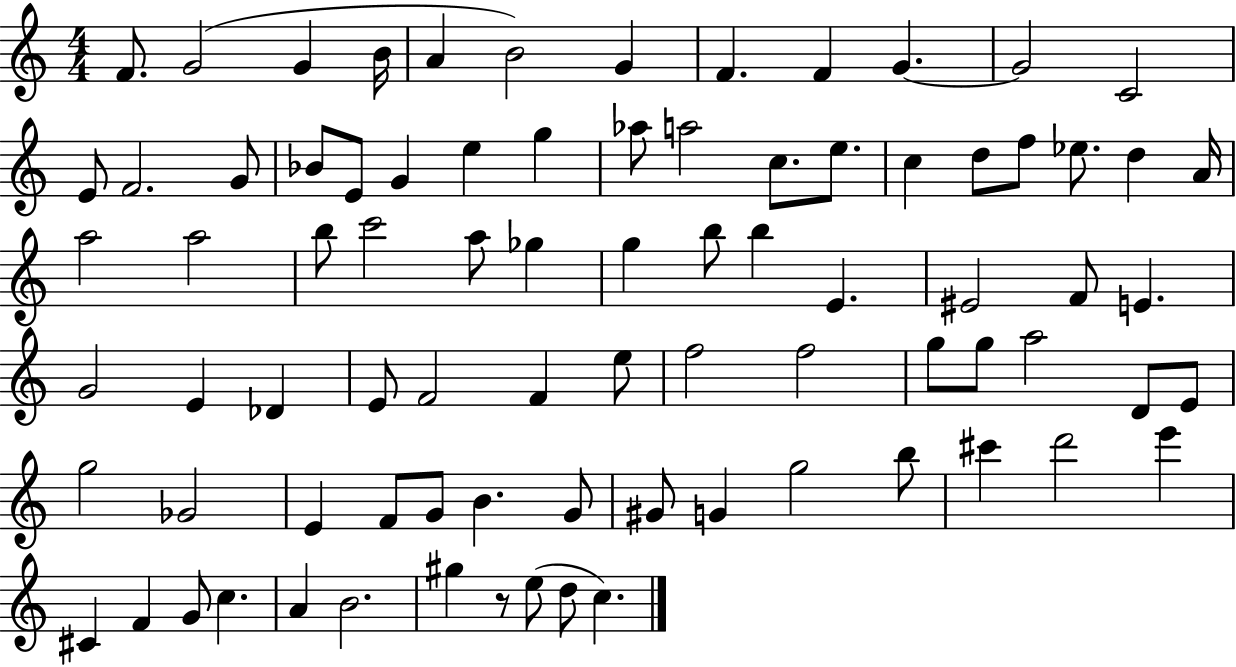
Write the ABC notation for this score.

X:1
T:
M:4/4
L:1/8
K:C
F3/2 (G4 G2 B/2 | A2 B4) G2 | F3 F2 G3- | G4 C4 |
E F6 G | _B E G2 e2 g2 | _a =a4 c3/2 e3/2 | c2 d f _e3/2 d2 A/2 |
a4 a4 | b c'4 a _g2 | g2 b b2 E3 | ^E4 F =E3 |
G4 E2 _D2 | E F4 F2 e | f4 f4 | g g a4 D E |
g4 _G4 | E2 F G B3 G | ^G =G2 =g4 b | ^c'2 d'4 e'2 |
^C2 F2 G =c3 | A2 B6 | ^g2 z (e d c3) |]